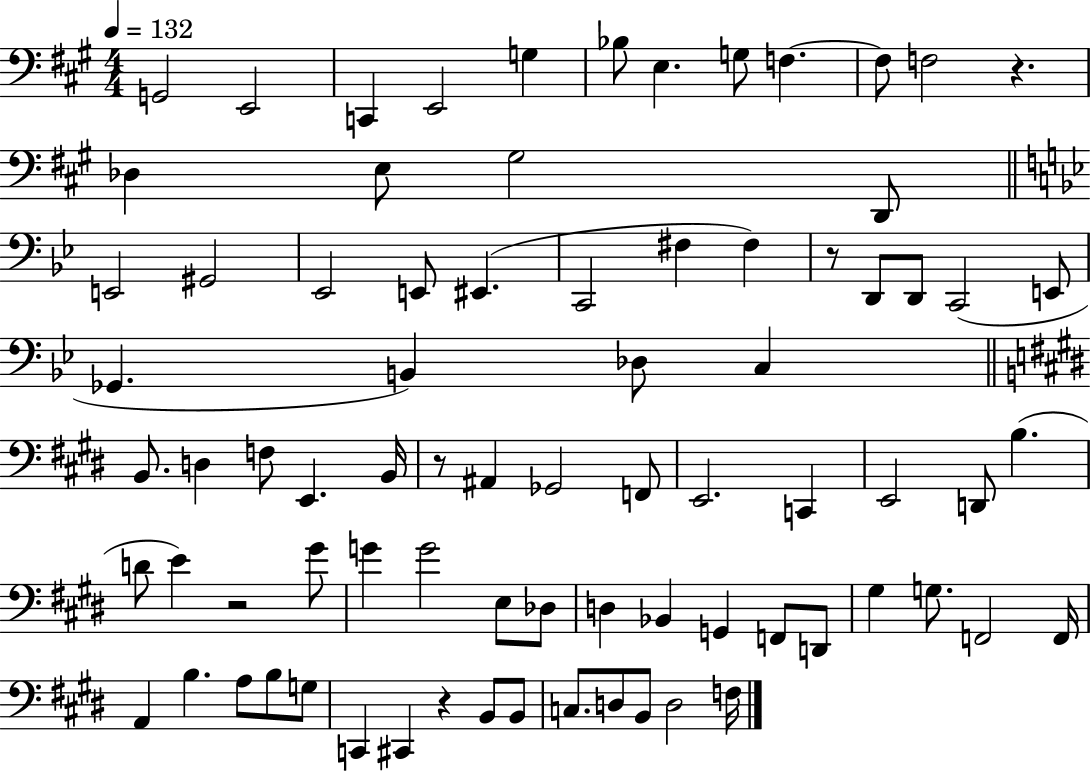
X:1
T:
M:4/4
L:1/8
Q:1/4=132
K:A clef=bass
=G,,4 E,,4 | =C,,2 E,,4 =G,2 | _B, E,3 =G, =F,3- | =F, =F,4 z3 |
_D,2 E, G,4 =D,, ||
K:Gm clef=bass
=E,,4 ^G,,4 | E,,4 =E,, (^E,,3 | C,,4 ^F,2 ^F,2) | z D,, D,, (C,,4 =E,, |
_G,,3 =B,,2) _D, C,2 ||
K:E clef=bass
B,,3/2 =D,2 =F, E,,3 B,,/2 | z ^A,,2 _G,,4 =F,, | E,,6 =C,,2 | E,,4 =D,, (B,3 |
=D E2) z4 G | =G2 =G4 E, _D, | =D,2 _B,,2 =G,,2 =F,, =D,, | G,2 =G,3/2 =F,,4 =F,,/2 |
A,,2 B,3 A, B, =G, | =C,,2 ^C,,2 z2 B,, B,, | =C,3/2 =D, B,, =D,4 =F,/2 |]